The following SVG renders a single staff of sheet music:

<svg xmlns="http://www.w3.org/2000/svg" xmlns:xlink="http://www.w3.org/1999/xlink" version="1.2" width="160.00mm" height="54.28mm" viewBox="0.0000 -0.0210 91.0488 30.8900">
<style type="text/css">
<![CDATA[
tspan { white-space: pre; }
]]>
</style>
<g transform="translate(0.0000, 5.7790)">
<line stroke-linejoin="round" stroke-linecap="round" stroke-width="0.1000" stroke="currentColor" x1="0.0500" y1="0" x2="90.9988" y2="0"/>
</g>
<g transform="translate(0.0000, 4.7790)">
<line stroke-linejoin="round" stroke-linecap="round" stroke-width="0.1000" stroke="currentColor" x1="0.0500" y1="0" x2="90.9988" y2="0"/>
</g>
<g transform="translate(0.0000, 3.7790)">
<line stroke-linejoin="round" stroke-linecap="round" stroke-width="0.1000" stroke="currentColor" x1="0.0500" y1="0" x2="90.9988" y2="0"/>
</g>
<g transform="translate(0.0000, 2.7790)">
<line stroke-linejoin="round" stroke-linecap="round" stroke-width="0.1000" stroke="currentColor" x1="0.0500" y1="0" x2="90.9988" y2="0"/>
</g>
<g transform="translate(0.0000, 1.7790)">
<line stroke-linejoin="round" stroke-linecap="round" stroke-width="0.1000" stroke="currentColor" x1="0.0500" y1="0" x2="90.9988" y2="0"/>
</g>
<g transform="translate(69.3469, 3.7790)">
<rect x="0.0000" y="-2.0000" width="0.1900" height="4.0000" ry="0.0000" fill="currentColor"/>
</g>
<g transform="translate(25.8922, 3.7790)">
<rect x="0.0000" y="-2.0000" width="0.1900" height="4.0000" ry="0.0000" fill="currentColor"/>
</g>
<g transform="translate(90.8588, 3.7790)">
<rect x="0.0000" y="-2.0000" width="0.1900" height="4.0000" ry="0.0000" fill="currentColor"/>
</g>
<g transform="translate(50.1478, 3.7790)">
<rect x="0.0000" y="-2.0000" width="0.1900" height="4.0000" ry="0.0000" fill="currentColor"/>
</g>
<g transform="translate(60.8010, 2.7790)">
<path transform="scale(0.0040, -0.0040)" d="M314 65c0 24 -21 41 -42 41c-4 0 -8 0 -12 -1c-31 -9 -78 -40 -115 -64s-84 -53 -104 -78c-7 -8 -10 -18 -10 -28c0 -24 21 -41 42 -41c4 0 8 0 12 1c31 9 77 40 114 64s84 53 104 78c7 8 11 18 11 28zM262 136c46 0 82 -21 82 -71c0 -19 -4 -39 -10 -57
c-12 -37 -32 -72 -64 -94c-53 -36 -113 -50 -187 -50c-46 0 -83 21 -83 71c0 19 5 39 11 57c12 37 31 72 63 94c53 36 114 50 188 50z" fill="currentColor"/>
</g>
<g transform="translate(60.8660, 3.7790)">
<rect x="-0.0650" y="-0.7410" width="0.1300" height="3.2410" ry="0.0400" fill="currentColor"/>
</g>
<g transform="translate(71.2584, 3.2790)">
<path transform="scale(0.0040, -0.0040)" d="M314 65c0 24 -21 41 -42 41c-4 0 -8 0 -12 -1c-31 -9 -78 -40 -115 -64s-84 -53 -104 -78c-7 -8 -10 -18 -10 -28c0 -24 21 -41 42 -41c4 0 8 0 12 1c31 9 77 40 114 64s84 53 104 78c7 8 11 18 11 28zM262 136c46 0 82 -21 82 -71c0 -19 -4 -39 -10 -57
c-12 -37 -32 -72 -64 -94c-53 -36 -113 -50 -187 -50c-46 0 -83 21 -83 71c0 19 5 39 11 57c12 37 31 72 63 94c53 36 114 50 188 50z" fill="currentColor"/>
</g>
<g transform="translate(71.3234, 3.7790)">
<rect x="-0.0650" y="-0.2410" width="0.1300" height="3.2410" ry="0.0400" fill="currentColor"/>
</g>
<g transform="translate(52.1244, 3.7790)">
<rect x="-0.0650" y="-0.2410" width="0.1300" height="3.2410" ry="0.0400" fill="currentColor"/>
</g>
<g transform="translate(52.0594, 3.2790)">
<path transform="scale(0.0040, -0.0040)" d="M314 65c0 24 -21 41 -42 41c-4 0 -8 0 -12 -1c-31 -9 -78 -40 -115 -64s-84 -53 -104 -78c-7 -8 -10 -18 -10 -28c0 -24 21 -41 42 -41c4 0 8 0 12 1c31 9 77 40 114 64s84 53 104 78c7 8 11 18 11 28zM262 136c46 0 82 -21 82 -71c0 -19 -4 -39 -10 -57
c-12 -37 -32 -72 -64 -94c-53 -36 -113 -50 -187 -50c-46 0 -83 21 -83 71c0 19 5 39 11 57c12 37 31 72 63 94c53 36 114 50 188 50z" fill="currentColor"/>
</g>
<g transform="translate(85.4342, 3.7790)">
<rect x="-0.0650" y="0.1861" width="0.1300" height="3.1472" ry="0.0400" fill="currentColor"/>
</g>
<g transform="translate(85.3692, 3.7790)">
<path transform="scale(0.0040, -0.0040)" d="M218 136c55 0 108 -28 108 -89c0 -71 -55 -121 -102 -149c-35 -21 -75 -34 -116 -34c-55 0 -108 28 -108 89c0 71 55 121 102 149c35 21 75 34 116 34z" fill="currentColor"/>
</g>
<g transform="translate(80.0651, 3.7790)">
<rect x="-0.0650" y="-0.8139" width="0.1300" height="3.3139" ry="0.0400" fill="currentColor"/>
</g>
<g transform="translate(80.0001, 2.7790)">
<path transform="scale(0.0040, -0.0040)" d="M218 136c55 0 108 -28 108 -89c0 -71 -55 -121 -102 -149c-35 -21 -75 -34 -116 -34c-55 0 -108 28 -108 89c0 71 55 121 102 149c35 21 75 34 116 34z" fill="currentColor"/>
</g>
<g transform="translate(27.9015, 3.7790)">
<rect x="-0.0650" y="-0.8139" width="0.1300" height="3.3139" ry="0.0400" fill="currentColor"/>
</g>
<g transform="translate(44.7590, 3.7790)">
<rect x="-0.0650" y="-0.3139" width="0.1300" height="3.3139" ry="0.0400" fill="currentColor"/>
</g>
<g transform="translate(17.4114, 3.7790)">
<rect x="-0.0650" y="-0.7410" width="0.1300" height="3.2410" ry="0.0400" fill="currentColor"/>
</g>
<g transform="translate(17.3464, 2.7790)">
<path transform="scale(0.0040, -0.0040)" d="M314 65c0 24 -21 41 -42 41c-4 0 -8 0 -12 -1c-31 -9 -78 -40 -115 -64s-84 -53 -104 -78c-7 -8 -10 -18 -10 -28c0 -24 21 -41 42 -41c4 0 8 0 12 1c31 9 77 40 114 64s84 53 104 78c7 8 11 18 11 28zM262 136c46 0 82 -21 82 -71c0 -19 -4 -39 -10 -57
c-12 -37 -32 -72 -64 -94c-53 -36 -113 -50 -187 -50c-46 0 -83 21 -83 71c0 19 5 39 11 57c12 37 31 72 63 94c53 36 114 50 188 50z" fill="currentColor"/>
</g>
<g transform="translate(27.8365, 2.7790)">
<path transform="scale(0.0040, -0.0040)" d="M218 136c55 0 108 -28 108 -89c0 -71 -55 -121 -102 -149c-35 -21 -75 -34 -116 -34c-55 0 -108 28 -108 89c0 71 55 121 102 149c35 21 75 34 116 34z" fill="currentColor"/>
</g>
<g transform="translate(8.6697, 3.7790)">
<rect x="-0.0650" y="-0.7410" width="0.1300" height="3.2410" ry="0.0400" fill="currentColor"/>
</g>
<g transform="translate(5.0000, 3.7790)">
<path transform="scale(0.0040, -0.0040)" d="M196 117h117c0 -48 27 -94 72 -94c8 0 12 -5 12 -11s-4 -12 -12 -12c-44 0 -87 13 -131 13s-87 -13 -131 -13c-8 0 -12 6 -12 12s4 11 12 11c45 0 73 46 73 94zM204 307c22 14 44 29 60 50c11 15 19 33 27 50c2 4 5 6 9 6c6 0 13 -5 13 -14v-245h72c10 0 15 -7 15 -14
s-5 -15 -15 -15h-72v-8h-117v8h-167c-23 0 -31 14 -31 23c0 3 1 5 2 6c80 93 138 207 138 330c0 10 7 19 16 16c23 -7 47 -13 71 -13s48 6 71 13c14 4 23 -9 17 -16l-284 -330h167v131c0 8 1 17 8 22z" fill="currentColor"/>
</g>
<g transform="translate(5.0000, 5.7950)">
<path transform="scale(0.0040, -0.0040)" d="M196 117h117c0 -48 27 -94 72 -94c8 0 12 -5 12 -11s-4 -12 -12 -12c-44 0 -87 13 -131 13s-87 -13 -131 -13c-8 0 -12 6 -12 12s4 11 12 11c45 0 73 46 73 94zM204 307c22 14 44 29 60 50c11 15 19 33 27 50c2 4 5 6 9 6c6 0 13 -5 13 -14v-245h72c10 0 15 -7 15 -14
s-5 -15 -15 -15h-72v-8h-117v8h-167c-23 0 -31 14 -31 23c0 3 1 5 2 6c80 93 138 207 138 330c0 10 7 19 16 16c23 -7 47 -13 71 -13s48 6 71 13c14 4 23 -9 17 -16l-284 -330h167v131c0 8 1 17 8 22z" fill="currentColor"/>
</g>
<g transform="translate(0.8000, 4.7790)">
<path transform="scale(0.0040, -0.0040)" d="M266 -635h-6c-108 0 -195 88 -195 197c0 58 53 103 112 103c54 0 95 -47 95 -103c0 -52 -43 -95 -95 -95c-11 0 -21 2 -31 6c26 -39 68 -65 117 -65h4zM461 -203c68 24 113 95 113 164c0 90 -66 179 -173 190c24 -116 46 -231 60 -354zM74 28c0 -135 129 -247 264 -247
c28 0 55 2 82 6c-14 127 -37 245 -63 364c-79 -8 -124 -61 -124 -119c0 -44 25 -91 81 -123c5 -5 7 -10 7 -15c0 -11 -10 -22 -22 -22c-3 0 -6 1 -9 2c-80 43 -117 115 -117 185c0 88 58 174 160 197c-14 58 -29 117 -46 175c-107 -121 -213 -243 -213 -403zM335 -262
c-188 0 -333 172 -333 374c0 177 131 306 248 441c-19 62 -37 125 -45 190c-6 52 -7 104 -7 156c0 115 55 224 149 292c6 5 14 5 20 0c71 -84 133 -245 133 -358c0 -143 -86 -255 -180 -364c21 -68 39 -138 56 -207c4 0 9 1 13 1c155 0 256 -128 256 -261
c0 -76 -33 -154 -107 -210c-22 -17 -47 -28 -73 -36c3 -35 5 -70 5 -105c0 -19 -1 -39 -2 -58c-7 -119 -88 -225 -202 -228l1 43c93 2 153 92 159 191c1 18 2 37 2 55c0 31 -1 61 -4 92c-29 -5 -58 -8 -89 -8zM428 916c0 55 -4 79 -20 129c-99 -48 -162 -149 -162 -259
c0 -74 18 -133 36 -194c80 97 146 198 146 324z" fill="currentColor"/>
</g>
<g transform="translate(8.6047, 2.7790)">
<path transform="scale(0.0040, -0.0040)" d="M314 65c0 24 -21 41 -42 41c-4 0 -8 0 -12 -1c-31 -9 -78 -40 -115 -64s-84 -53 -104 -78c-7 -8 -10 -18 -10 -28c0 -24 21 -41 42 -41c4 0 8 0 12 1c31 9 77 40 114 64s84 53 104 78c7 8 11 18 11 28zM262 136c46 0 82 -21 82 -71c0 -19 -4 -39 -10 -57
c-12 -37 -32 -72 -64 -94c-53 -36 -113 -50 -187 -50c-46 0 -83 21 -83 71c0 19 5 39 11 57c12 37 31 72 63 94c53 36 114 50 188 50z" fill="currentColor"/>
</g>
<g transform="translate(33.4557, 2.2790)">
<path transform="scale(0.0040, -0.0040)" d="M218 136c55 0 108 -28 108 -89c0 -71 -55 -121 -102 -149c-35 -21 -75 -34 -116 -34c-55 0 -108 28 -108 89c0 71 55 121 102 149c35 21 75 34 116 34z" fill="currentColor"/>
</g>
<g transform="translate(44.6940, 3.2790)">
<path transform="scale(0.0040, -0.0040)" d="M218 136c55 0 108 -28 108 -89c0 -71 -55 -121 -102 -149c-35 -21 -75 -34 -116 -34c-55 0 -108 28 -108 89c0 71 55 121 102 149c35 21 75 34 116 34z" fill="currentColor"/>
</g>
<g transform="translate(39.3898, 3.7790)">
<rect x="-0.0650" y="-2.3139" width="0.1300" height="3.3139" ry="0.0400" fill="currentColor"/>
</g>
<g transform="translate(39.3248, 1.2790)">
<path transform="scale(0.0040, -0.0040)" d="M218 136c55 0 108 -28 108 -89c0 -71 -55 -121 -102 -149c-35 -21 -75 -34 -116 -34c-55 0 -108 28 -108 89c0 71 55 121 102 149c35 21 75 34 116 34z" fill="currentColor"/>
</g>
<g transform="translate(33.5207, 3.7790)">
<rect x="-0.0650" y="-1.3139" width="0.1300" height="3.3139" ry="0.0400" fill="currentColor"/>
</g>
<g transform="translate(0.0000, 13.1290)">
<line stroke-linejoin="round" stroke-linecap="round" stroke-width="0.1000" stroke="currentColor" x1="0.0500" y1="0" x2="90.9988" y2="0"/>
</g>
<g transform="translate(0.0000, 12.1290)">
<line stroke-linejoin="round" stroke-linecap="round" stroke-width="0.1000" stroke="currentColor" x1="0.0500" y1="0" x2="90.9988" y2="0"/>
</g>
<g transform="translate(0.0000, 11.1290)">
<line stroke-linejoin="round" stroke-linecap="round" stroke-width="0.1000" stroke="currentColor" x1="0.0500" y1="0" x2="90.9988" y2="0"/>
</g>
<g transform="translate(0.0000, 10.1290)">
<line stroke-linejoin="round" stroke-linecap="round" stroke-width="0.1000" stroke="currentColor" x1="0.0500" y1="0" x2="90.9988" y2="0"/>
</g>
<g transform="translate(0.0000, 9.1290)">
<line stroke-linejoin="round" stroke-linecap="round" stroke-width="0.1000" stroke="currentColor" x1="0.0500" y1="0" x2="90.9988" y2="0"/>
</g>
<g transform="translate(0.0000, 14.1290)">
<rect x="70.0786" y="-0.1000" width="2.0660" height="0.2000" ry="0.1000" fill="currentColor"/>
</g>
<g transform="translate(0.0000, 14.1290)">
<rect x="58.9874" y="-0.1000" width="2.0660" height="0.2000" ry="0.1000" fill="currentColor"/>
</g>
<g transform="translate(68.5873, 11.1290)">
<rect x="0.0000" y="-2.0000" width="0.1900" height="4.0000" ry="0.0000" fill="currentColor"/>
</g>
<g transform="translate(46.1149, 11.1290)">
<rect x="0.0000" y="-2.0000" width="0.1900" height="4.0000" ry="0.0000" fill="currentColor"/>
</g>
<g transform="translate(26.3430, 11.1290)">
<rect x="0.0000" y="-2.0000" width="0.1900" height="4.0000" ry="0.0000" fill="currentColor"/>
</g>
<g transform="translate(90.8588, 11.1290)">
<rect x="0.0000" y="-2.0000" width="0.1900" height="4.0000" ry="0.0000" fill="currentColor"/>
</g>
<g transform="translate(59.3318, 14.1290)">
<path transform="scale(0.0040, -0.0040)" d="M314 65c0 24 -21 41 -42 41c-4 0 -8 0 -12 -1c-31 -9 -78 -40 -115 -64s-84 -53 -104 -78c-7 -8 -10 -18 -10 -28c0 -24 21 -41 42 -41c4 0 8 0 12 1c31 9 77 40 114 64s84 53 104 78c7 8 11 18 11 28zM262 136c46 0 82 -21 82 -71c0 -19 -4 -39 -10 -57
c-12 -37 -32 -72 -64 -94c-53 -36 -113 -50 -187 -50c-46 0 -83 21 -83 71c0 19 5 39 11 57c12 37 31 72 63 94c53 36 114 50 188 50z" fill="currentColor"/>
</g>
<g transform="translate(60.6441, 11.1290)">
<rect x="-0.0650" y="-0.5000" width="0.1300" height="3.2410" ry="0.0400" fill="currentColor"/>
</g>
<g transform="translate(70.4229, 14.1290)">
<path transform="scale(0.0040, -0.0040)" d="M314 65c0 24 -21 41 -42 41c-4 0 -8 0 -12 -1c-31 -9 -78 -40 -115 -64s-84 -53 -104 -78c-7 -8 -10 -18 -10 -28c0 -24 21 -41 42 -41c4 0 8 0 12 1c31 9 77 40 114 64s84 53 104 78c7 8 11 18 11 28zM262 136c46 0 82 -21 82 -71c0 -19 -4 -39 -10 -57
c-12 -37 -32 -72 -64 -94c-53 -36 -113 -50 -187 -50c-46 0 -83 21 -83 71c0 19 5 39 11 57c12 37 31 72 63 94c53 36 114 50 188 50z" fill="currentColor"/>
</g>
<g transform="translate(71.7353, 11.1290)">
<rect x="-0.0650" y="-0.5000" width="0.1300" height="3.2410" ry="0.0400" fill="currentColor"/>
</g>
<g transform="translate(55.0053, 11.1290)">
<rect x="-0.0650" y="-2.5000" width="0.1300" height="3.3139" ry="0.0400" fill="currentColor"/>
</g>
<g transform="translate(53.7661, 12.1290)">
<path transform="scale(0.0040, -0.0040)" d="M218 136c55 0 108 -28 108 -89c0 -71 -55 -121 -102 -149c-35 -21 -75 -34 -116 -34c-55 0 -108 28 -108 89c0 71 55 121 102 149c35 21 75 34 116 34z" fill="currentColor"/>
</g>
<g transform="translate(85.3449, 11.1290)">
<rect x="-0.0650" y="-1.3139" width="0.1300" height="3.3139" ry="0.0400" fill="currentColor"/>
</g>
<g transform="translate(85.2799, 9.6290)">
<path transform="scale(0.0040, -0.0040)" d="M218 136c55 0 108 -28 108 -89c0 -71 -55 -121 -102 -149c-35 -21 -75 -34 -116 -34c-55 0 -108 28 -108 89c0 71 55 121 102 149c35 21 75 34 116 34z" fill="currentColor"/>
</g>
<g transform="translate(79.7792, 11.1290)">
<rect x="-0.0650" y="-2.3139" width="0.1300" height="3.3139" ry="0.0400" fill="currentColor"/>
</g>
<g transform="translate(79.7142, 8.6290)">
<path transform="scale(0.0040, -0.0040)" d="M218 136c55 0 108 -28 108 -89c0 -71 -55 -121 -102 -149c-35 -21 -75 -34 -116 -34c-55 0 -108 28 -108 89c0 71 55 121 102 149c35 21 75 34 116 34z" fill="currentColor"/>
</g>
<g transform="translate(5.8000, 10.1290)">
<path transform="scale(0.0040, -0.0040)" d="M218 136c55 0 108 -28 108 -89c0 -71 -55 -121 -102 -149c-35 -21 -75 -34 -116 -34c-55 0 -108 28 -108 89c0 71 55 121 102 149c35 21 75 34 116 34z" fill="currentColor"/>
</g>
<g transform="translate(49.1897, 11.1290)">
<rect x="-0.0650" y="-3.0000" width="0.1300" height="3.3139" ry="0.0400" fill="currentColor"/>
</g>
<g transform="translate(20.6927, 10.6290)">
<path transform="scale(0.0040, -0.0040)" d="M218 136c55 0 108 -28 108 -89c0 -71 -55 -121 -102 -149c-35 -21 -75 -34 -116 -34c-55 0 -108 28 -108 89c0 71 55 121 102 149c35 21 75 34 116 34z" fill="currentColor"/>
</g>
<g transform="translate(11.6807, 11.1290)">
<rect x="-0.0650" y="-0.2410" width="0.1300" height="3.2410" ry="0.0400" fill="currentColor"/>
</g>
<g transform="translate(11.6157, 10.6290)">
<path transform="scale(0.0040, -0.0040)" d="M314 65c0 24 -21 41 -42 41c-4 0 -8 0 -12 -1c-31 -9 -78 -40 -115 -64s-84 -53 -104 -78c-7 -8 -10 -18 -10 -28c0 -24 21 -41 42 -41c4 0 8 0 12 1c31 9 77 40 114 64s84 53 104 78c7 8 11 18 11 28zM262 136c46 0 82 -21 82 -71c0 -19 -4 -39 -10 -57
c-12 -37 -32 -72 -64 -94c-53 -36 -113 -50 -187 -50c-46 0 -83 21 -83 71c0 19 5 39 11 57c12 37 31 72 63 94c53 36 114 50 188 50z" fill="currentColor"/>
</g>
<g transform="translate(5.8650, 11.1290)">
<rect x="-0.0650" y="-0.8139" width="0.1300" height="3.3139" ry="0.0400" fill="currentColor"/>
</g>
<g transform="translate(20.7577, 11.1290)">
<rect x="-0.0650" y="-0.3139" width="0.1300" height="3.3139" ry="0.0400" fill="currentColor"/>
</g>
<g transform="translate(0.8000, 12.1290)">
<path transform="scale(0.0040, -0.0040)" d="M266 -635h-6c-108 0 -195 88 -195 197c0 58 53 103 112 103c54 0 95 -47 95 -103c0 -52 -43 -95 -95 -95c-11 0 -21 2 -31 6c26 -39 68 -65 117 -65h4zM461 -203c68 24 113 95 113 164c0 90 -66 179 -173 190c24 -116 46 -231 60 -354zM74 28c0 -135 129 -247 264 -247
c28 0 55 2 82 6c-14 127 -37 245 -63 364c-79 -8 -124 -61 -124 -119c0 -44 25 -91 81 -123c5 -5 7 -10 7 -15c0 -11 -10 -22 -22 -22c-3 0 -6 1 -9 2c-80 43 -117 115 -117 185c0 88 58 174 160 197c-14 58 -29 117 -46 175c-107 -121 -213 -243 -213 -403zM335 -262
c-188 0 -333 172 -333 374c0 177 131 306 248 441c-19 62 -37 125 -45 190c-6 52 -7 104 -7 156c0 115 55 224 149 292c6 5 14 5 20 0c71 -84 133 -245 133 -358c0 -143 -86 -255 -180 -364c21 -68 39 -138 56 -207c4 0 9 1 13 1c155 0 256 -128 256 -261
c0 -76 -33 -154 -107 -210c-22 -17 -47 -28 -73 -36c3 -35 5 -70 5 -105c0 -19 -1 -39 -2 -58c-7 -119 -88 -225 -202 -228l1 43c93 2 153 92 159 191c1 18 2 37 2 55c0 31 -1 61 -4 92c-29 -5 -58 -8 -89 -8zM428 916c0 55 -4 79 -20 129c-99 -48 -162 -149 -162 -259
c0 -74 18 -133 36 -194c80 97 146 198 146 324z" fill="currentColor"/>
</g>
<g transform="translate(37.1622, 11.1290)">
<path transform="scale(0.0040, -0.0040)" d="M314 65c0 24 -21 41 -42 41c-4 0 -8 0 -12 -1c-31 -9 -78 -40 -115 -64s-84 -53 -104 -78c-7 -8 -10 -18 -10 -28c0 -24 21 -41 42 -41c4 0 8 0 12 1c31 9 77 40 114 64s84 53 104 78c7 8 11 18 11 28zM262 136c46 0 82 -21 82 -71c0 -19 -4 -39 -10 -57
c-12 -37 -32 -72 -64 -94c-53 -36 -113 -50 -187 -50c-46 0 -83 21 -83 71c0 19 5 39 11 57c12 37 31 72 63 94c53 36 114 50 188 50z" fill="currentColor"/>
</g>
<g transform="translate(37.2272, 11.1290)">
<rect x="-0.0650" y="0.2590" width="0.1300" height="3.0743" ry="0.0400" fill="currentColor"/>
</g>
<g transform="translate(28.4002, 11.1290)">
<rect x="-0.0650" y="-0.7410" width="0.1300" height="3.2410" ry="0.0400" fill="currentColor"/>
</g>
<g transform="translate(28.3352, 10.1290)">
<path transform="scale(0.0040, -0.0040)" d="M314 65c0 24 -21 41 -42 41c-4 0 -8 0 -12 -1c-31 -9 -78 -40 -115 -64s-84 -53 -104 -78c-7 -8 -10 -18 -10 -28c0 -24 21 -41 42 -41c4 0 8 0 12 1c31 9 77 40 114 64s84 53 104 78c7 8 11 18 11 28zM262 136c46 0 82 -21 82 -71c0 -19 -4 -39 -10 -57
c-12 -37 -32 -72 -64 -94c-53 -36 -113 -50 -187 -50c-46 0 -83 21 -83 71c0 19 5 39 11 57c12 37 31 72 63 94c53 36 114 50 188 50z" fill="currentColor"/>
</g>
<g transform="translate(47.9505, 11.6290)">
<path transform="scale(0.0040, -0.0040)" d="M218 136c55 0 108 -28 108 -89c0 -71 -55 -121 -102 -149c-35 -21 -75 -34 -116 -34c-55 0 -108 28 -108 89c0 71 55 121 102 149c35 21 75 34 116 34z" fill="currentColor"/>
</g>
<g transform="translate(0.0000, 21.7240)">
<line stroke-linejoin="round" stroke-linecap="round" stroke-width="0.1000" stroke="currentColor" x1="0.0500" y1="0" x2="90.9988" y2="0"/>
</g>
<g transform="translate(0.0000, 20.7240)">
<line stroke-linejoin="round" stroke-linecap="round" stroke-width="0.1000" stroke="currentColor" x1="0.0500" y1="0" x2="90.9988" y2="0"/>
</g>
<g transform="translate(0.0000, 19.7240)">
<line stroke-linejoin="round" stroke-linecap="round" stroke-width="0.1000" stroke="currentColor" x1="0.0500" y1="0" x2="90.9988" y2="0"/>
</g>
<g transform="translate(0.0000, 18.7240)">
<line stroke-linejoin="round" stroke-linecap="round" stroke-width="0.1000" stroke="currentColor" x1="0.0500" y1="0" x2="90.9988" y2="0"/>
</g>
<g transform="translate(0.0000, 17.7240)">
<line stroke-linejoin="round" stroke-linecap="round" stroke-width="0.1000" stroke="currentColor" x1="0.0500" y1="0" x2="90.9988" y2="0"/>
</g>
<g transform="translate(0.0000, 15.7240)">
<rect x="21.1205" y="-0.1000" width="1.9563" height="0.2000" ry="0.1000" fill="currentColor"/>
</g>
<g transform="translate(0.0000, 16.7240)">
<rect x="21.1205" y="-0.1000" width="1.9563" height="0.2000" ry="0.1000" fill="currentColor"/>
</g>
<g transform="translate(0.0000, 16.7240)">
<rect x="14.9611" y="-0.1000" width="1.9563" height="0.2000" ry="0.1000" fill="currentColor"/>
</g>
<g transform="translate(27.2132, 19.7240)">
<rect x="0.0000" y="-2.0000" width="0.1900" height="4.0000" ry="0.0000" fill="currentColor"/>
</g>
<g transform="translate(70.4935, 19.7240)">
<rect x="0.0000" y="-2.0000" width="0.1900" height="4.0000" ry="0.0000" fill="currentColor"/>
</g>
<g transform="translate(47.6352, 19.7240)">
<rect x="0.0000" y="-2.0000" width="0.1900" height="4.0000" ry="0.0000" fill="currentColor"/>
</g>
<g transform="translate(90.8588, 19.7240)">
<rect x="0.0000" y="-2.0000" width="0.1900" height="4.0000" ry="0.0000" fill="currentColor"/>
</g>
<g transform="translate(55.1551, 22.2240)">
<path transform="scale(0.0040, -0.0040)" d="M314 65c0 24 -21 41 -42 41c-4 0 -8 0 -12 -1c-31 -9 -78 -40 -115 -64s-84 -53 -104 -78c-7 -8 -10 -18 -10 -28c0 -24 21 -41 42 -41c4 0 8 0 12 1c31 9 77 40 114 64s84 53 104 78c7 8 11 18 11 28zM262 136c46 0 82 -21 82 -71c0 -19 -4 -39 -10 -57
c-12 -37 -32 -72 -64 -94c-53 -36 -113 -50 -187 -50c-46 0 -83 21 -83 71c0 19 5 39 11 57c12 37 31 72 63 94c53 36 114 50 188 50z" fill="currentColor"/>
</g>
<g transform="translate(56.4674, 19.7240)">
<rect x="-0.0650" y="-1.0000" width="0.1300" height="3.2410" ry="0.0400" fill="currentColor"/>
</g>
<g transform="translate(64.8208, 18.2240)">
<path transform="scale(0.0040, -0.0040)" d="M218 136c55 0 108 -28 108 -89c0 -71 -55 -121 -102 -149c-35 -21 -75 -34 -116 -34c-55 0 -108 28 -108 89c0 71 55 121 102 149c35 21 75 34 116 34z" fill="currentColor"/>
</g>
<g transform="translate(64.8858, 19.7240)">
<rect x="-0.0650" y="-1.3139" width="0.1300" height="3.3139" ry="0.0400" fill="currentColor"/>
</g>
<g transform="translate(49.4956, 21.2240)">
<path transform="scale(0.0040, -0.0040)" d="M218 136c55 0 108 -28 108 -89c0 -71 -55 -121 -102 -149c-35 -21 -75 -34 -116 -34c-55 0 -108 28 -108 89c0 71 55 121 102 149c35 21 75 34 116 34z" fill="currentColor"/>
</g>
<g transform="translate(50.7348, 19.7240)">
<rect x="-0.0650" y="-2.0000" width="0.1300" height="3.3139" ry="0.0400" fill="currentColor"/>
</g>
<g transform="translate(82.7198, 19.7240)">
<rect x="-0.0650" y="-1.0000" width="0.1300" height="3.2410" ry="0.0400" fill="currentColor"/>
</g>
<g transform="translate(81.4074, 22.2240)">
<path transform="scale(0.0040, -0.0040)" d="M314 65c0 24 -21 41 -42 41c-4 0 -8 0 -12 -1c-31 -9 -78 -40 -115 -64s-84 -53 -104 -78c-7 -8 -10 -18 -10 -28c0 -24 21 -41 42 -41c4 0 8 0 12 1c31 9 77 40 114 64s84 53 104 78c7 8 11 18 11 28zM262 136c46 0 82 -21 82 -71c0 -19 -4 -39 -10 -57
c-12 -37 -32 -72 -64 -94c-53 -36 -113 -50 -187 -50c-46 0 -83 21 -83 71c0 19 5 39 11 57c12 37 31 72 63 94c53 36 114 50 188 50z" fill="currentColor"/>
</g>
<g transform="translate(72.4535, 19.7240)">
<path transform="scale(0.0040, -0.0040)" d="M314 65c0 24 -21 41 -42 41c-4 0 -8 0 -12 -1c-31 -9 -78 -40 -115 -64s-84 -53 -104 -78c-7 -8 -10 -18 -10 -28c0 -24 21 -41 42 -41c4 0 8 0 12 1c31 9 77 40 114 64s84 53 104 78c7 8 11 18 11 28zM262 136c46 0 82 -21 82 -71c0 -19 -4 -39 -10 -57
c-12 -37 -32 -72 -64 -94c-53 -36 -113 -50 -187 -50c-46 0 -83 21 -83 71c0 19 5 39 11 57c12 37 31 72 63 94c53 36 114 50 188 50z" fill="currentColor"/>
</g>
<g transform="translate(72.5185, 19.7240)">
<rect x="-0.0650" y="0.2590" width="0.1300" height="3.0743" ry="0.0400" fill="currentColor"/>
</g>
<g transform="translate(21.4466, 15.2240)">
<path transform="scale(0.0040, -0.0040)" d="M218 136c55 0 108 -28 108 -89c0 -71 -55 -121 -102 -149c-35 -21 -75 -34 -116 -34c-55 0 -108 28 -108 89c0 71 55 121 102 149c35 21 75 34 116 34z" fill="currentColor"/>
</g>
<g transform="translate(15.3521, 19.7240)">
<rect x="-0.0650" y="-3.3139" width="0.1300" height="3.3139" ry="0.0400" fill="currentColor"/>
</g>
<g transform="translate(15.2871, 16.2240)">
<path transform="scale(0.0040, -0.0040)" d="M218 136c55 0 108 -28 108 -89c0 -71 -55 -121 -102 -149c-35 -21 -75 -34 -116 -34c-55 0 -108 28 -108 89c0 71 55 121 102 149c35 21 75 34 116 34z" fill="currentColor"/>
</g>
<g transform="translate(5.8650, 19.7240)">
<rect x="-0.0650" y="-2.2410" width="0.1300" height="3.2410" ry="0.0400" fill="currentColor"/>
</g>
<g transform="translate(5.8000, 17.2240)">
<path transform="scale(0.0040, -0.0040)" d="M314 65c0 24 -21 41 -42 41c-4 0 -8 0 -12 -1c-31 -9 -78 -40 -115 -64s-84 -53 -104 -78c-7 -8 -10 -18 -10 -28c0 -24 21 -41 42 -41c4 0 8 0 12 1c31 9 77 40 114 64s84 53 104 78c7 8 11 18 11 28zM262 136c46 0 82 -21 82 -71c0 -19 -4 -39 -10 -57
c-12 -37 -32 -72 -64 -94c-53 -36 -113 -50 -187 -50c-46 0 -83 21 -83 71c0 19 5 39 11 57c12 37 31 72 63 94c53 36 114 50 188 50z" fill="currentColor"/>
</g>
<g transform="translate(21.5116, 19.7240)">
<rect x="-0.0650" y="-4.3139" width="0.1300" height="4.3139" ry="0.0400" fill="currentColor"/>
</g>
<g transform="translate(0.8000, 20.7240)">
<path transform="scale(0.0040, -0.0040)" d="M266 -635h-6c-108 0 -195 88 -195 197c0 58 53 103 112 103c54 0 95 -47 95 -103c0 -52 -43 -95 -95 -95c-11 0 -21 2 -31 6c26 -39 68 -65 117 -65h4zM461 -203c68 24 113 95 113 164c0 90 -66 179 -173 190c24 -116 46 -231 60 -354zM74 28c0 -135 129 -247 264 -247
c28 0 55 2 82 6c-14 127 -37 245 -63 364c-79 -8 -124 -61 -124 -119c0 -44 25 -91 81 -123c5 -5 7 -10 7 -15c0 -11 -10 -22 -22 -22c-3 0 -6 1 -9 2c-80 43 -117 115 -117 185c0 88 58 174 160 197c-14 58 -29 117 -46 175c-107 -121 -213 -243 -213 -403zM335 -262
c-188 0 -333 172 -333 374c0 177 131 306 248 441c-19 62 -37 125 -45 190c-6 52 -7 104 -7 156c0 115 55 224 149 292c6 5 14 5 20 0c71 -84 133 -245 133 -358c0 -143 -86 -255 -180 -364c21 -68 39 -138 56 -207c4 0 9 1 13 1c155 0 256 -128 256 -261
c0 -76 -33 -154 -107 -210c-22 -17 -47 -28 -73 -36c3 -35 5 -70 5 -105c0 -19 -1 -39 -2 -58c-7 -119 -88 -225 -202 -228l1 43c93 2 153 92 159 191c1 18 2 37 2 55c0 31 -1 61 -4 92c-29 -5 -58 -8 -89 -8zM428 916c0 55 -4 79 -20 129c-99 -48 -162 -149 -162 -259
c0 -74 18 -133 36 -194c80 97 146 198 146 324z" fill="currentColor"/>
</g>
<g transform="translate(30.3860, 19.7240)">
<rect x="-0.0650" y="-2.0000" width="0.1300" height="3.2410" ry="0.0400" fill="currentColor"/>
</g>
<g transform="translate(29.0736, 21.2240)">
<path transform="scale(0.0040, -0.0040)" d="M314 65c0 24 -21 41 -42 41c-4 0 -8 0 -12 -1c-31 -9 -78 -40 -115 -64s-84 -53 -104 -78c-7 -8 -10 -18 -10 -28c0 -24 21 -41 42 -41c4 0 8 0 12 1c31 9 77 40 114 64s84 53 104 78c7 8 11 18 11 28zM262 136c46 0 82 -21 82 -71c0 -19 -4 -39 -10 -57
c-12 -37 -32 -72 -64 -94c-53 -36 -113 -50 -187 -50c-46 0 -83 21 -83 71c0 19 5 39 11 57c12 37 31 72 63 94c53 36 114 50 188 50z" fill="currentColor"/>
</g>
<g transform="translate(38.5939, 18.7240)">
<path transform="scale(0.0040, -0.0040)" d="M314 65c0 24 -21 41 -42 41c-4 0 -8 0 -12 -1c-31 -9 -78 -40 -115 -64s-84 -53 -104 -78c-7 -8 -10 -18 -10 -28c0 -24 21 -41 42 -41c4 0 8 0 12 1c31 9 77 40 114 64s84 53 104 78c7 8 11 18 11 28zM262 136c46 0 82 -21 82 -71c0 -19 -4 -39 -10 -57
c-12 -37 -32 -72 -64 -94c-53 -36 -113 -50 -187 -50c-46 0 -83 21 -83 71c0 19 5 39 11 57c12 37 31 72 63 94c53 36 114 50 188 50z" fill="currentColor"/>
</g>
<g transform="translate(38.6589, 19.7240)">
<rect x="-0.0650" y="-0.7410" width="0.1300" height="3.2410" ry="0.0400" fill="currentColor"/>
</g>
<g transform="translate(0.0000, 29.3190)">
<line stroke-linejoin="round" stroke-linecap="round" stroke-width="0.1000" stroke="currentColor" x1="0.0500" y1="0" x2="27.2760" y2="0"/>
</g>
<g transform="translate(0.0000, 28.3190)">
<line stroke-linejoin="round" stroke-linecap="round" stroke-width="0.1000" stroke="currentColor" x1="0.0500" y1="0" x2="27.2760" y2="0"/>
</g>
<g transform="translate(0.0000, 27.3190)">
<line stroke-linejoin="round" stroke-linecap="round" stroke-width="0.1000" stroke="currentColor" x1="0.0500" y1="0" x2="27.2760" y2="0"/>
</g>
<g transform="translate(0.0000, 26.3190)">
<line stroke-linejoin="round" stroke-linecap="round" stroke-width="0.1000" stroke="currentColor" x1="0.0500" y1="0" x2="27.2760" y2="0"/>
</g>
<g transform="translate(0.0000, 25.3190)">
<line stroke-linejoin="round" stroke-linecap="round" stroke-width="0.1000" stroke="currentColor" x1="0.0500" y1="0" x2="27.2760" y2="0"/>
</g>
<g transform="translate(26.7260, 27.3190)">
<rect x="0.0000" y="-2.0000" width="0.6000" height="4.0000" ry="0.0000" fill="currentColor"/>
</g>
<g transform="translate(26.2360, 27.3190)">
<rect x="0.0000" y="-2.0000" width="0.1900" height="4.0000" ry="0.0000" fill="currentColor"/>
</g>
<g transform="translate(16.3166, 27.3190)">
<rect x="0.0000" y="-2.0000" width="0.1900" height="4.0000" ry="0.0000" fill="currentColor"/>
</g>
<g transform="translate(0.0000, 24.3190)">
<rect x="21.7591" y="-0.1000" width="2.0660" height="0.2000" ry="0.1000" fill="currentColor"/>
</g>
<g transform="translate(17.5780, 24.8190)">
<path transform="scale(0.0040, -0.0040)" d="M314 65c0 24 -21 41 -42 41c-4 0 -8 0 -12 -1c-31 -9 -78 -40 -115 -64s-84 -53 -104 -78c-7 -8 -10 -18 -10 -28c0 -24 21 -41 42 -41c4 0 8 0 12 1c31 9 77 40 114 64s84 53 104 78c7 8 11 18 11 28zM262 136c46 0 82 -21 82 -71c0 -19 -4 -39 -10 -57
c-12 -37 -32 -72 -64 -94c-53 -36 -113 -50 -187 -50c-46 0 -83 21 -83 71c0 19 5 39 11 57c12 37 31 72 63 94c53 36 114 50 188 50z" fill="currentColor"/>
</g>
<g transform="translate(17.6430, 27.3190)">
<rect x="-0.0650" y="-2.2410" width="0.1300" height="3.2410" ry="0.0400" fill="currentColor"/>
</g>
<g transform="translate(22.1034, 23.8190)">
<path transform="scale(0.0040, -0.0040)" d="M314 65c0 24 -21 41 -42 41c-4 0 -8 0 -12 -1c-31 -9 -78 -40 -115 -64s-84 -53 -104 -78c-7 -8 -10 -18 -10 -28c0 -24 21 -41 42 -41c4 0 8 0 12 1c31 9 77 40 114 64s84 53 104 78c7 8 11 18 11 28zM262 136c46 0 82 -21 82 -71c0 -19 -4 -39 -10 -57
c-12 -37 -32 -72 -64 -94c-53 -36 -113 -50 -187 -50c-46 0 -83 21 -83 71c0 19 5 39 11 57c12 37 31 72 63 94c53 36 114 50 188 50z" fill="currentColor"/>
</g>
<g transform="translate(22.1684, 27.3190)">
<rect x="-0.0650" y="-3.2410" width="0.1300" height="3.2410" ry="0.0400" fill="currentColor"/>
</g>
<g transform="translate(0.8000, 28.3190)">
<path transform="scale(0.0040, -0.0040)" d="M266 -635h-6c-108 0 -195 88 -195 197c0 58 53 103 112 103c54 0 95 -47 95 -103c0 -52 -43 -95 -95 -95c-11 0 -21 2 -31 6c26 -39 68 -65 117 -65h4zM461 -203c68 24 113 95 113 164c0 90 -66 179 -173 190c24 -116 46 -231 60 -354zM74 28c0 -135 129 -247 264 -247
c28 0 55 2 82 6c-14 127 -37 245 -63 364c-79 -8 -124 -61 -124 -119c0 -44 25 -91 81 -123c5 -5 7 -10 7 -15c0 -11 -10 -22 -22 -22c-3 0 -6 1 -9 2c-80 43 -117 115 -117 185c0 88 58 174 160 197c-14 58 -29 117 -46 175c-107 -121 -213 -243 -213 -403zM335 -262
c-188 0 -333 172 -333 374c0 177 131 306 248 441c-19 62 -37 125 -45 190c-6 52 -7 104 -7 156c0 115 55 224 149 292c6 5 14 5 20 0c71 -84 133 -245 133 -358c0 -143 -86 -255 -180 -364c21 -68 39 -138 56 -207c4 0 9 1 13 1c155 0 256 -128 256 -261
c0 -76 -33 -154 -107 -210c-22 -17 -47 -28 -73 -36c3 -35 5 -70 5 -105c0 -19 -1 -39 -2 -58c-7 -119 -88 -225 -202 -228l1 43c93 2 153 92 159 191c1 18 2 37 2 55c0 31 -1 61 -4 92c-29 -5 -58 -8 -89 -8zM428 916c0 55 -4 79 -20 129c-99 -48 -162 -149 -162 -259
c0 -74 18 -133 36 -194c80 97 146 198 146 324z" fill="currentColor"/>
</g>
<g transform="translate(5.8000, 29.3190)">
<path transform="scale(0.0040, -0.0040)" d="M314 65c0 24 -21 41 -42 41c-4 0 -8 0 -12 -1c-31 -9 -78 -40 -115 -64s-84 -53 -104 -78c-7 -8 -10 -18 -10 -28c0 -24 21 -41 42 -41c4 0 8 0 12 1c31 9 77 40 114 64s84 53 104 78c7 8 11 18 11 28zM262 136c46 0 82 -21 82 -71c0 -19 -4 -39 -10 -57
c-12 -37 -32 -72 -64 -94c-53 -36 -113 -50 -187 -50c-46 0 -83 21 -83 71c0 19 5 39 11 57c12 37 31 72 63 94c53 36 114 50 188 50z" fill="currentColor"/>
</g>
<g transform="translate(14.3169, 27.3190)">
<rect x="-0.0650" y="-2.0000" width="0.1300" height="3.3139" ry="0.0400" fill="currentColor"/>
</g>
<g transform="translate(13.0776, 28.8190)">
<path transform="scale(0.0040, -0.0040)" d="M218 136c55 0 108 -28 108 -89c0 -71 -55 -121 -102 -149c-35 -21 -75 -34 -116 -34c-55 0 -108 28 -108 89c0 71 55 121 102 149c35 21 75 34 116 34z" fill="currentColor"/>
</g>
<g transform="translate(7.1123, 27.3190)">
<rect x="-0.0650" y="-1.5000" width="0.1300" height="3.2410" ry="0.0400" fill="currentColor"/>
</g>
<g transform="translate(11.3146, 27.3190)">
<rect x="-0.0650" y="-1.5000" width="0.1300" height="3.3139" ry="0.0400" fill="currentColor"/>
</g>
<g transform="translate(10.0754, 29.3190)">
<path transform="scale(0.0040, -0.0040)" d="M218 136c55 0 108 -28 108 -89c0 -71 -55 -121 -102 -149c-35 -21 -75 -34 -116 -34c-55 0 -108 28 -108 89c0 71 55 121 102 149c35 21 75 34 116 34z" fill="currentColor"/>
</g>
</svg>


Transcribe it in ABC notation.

X:1
T:
M:4/4
L:1/8
K:C
d4 d4 | d2 e2 g2 c2 | c4 d4 | c4 d2 B2 |
d2 c4 c2 | d4 B4 | A2 G2 C4 | C4 g2 e2 |
g4 b2 d'2 | F4 d4 | F2 D4 e2 | B4 D4 |
E4 E2 F2 | g4 b4 |]